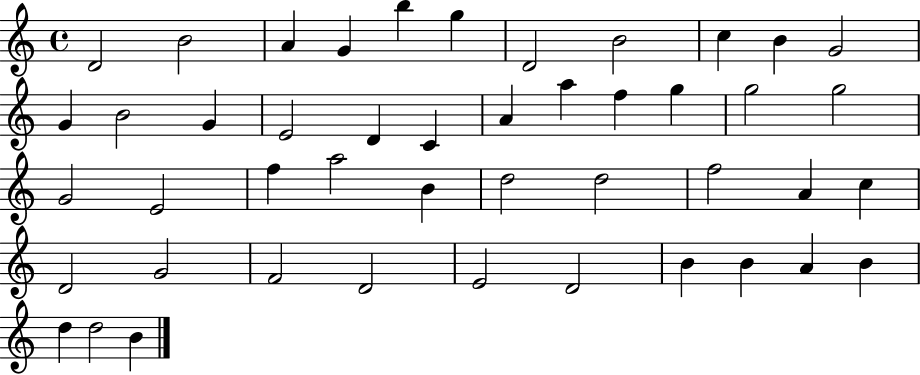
X:1
T:
M:C
L:1/8
K:C
D4 B4 | A2 G2 b2 g2 | D4 B4 | c2 B2 G4 |
G2 B4 G2 | E4 D2 C2 | A2 a2 f2 g2 | g4 g4 |
G4 E4 | f2 a4 B2 | d4 d4 | f4 A2 c2 |
D4 G4 | F4 D4 | E4 D4 | B2 B2 A2 B2 |
d2 d4 B2 |]